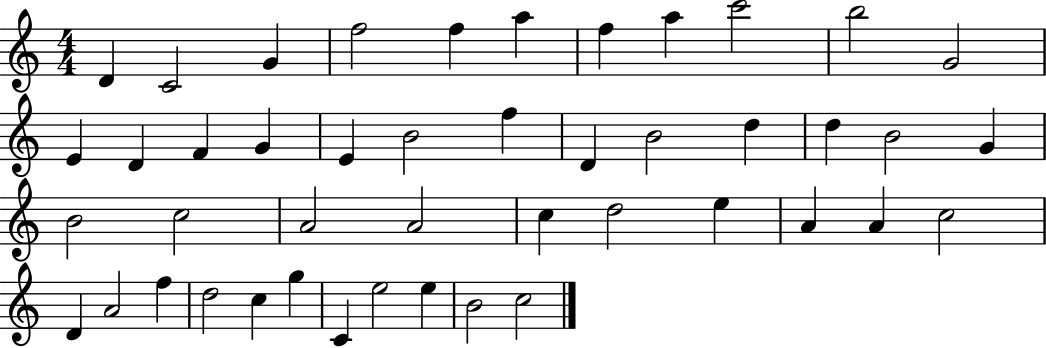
X:1
T:
M:4/4
L:1/8
K:C
D2 C4 G2 | f4 f2 a2 | f2 a2 c'4 | b4 G4 |
E2 D2 F2 G2 | E2 B4 f2 | D2 B4 d2 | d2 B4 G2 |
B4 c4 | A4 A4 | c2 d4 e2 | A2 A2 c4 |
D2 A4 f2 | d4 c2 g2 | C2 e4 e2 | B4 c4 |]